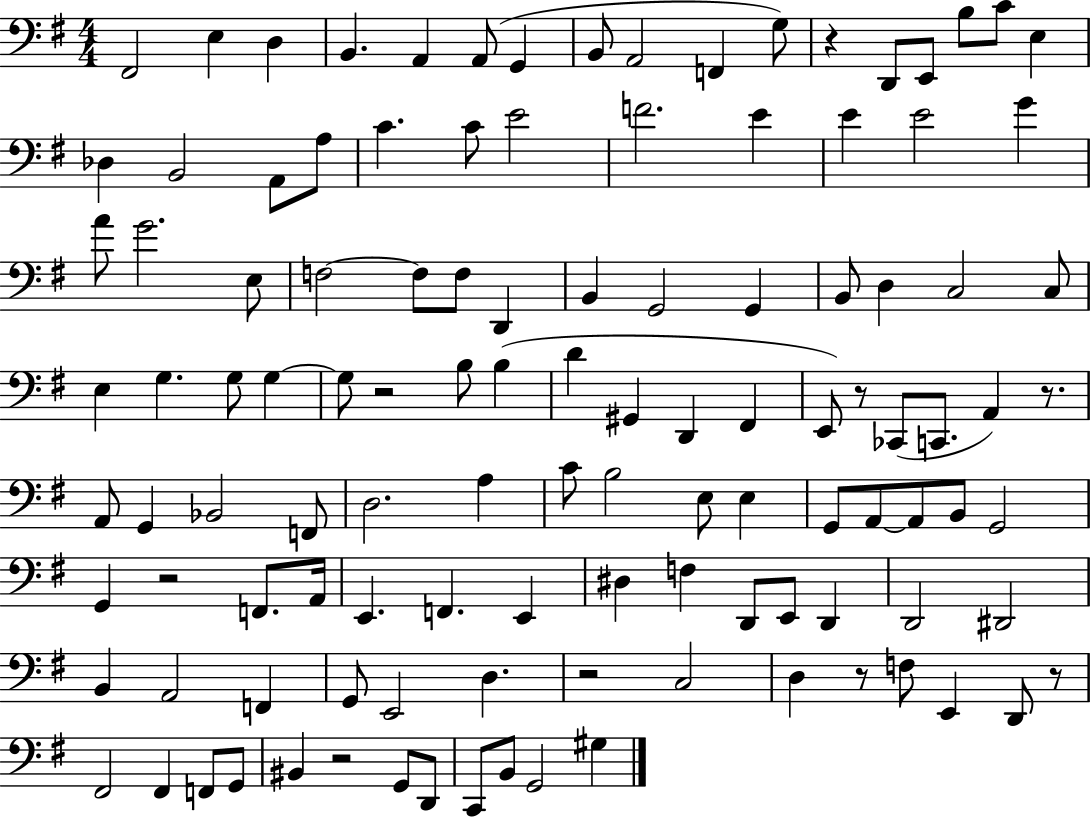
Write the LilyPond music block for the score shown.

{
  \clef bass
  \numericTimeSignature
  \time 4/4
  \key g \major
  fis,2 e4 d4 | b,4. a,4 a,8( g,4 | b,8 a,2 f,4 g8) | r4 d,8 e,8 b8 c'8 e4 | \break des4 b,2 a,8 a8 | c'4. c'8 e'2 | f'2. e'4 | e'4 e'2 g'4 | \break a'8 g'2. e8 | f2~ f8 f8 d,4 | b,4 g,2 g,4 | b,8 d4 c2 c8 | \break e4 g4. g8 g4~ | g8 r2 b8 b4( | d'4 gis,4 d,4 fis,4 | e,8) r8 ces,8( c,8. a,4) r8. | \break a,8 g,4 bes,2 f,8 | d2. a4 | c'8 b2 e8 e4 | g,8 a,8~ a,8 b,8 g,2 | \break g,4 r2 f,8. a,16 | e,4. f,4. e,4 | dis4 f4 d,8 e,8 d,4 | d,2 dis,2 | \break b,4 a,2 f,4 | g,8 e,2 d4. | r2 c2 | d4 r8 f8 e,4 d,8 r8 | \break fis,2 fis,4 f,8 g,8 | bis,4 r2 g,8 d,8 | c,8 b,8 g,2 gis4 | \bar "|."
}